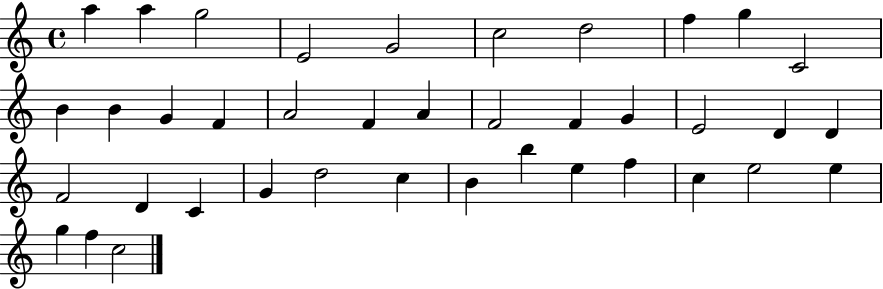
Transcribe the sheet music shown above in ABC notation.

X:1
T:
M:C
L:1/8
K:C
a2 a2 g4 | E4 G4 | c4 d4 | f2 g2 C4 |
B2 B2 G2 F2 | A4 F2 A2 | F4 F2 G2 | E4 D2 D2 |
F4 D2 C2 | G2 d4 c2 | B2 b2 e2 f2 | c2 e4 e2 |
g2 f2 c4 |]